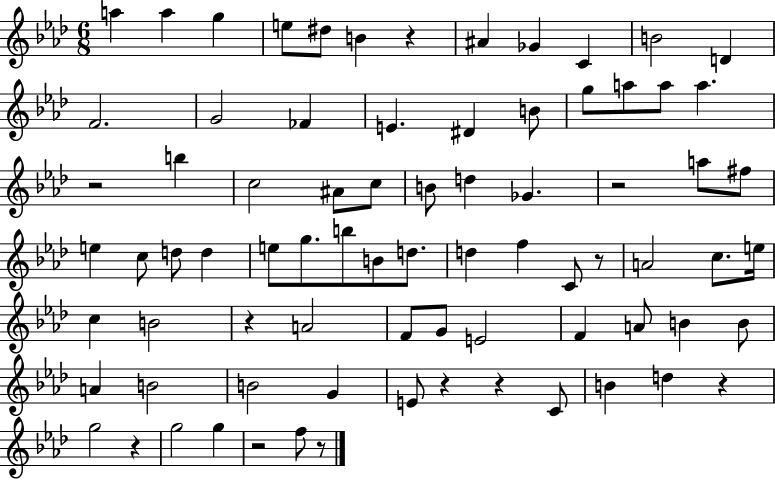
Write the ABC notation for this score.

X:1
T:
M:6/8
L:1/8
K:Ab
=a2 =a2 g2 | =e ^d =B2 z2 | ^A2 _G2 C2 | =B4 =D2 |
F6 | G4 _F2 | =E3 ^D2 =B | g =a =a =a3 |
z4 =b2 | c4 ^A c | =B =d2 _G3 | z4 =a ^f |
=e2 c =d =d2 | =e g3/2 =b =B =d3/2 | =d2 f2 C z | =A4 c3/2 =e/2 |
c2 =B4 | z2 =A4 | F G =E4 | F2 =A =B2 =B |
=A2 =B4 | =B4 G2 | =E z2 z2 C | =B2 =d2 z2 |
g4 z2 | g4 g2 | z4 f z |]